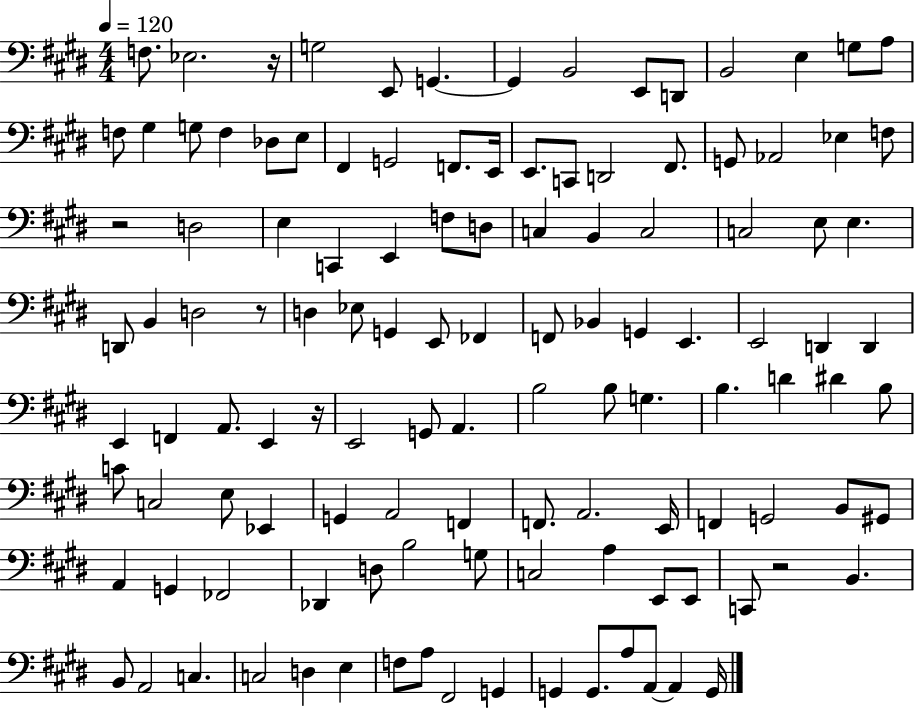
F3/e. Eb3/h. R/s G3/h E2/e G2/q. G2/q B2/h E2/e D2/e B2/h E3/q G3/e A3/e F3/e G#3/q G3/e F3/q Db3/e E3/e F#2/q G2/h F2/e. E2/s E2/e. C2/e D2/h F#2/e. G2/e Ab2/h Eb3/q F3/e R/h D3/h E3/q C2/q E2/q F3/e D3/e C3/q B2/q C3/h C3/h E3/e E3/q. D2/e B2/q D3/h R/e D3/q Eb3/e G2/q E2/e Fb2/q F2/e Bb2/q G2/q E2/q. E2/h D2/q D2/q E2/q F2/q A2/e. E2/q R/s E2/h G2/e A2/q. B3/h B3/e G3/q. B3/q. D4/q D#4/q B3/e C4/e C3/h E3/e Eb2/q G2/q A2/h F2/q F2/e. A2/h. E2/s F2/q G2/h B2/e G#2/e A2/q G2/q Fb2/h Db2/q D3/e B3/h G3/e C3/h A3/q E2/e E2/e C2/e R/h B2/q. B2/e A2/h C3/q. C3/h D3/q E3/q F3/e A3/e F#2/h G2/q G2/q G2/e. A3/e A2/e A2/q G2/s